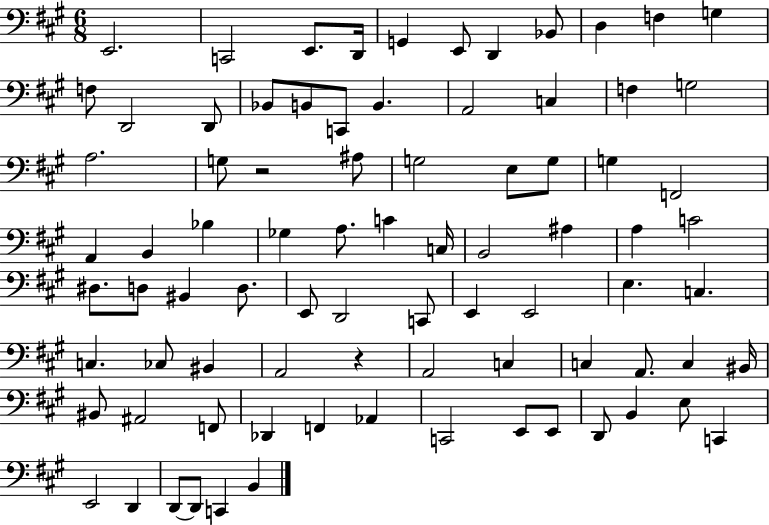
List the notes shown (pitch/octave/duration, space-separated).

E2/h. C2/h E2/e. D2/s G2/q E2/e D2/q Bb2/e D3/q F3/q G3/q F3/e D2/h D2/e Bb2/e B2/e C2/e B2/q. A2/h C3/q F3/q G3/h A3/h. G3/e R/h A#3/e G3/h E3/e G3/e G3/q F2/h A2/q B2/q Bb3/q Gb3/q A3/e. C4/q C3/s B2/h A#3/q A3/q C4/h D#3/e. D3/e B#2/q D3/e. E2/e D2/h C2/e E2/q E2/h E3/q. C3/q. C3/q. Cb3/e B#2/q A2/h R/q A2/h C3/q C3/q A2/e. C3/q B#2/s B#2/e A#2/h F2/e Db2/q F2/q Ab2/q C2/h E2/e E2/e D2/e B2/q E3/e C2/q E2/h D2/q D2/e D2/e C2/q B2/q